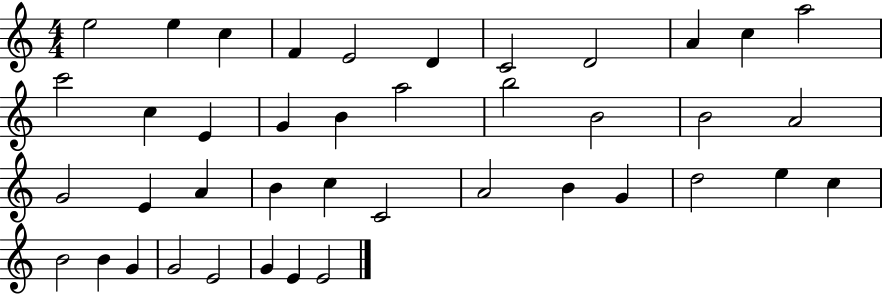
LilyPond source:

{
  \clef treble
  \numericTimeSignature
  \time 4/4
  \key c \major
  e''2 e''4 c''4 | f'4 e'2 d'4 | c'2 d'2 | a'4 c''4 a''2 | \break c'''2 c''4 e'4 | g'4 b'4 a''2 | b''2 b'2 | b'2 a'2 | \break g'2 e'4 a'4 | b'4 c''4 c'2 | a'2 b'4 g'4 | d''2 e''4 c''4 | \break b'2 b'4 g'4 | g'2 e'2 | g'4 e'4 e'2 | \bar "|."
}